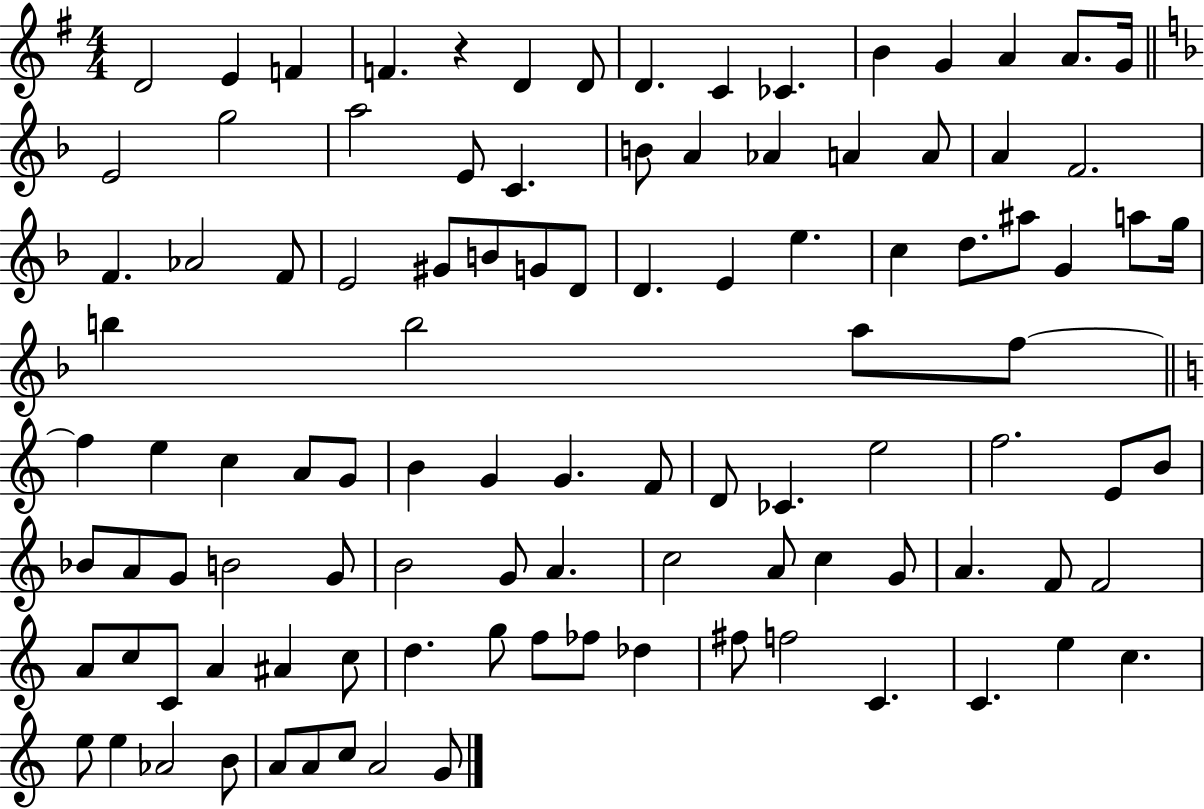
D4/h E4/q F4/q F4/q. R/q D4/q D4/e D4/q. C4/q Cb4/q. B4/q G4/q A4/q A4/e. G4/s E4/h G5/h A5/h E4/e C4/q. B4/e A4/q Ab4/q A4/q A4/e A4/q F4/h. F4/q. Ab4/h F4/e E4/h G#4/e B4/e G4/e D4/e D4/q. E4/q E5/q. C5/q D5/e. A#5/e G4/q A5/e G5/s B5/q B5/h A5/e F5/e F5/q E5/q C5/q A4/e G4/e B4/q G4/q G4/q. F4/e D4/e Cb4/q. E5/h F5/h. E4/e B4/e Bb4/e A4/e G4/e B4/h G4/e B4/h G4/e A4/q. C5/h A4/e C5/q G4/e A4/q. F4/e F4/h A4/e C5/e C4/e A4/q A#4/q C5/e D5/q. G5/e F5/e Fb5/e Db5/q F#5/e F5/h C4/q. C4/q. E5/q C5/q. E5/e E5/q Ab4/h B4/e A4/e A4/e C5/e A4/h G4/e